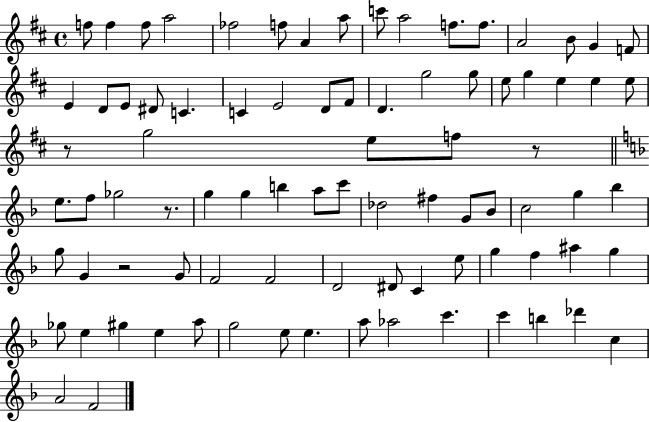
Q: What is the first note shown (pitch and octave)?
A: F5